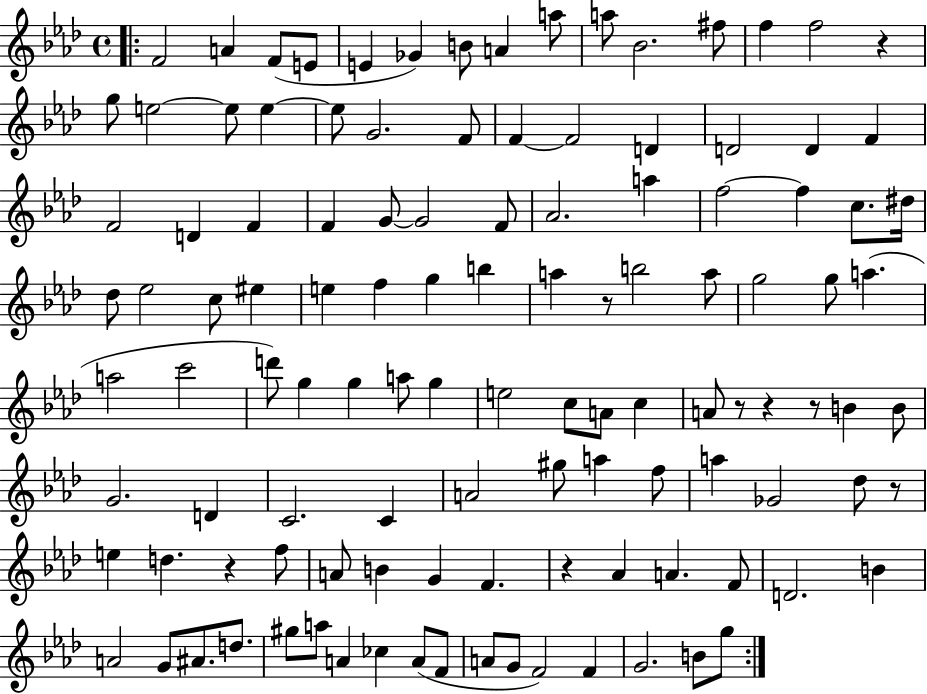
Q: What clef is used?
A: treble